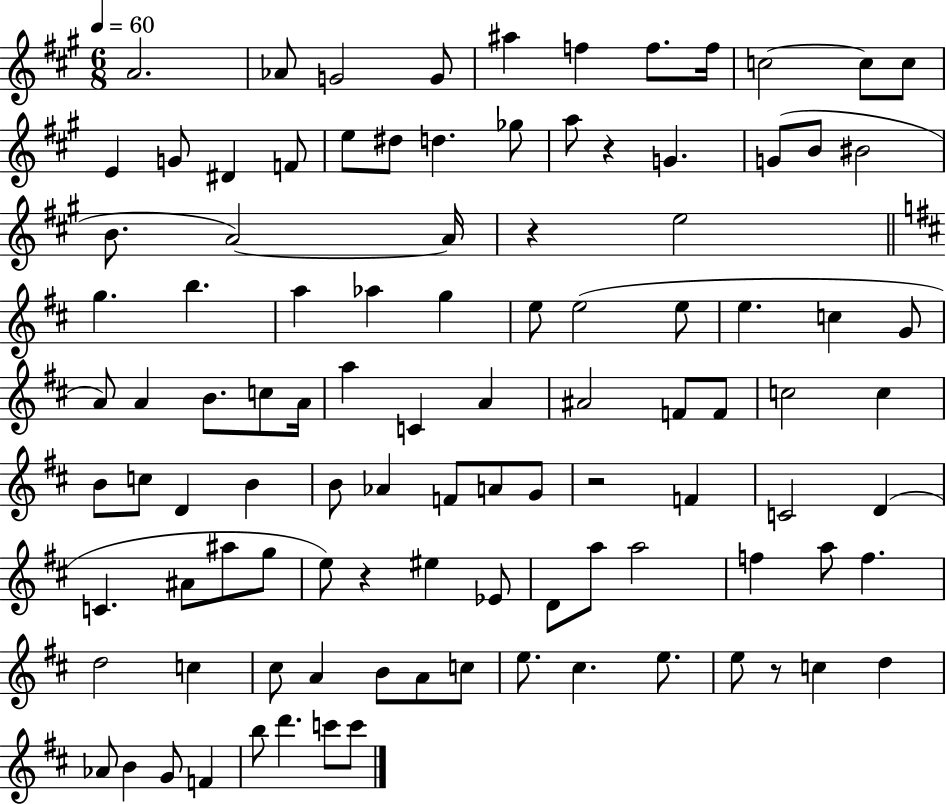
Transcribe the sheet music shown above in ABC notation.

X:1
T:
M:6/8
L:1/8
Q:1/4=60
K:A
A6 | _A =G4 =G | ^a2 =f2 =f3/2 =f/2 | =c4- =c =c |
E2 =G ^D2 =F | e ^d =d3 _g | a z2 =G3 | (=G B ^B4 |
B3/2 A4-) A/2 | z2 e4 ||
K:D
g3 b3 | a2 _a2 g2 | e (e4 e | e3 =c2 G |
A) A2 B3/2 =c A/2 | a2 =C2 A2 | ^A4 =F =F | =c4 =c2 |
B =c D2 B2 | B _A2 =F =A G | z4 =F2 | =C4 (D2 |
=C3 ^A ^a g | e) z2 ^e2 _E | D a a4 | =f2 a =f3 |
d4 =c2 | c A2 B A =c | e3/2 c3 e3/2 | e z =c2 d2 |
_A B2 G =F2 | b d'3 =c' =c' |]